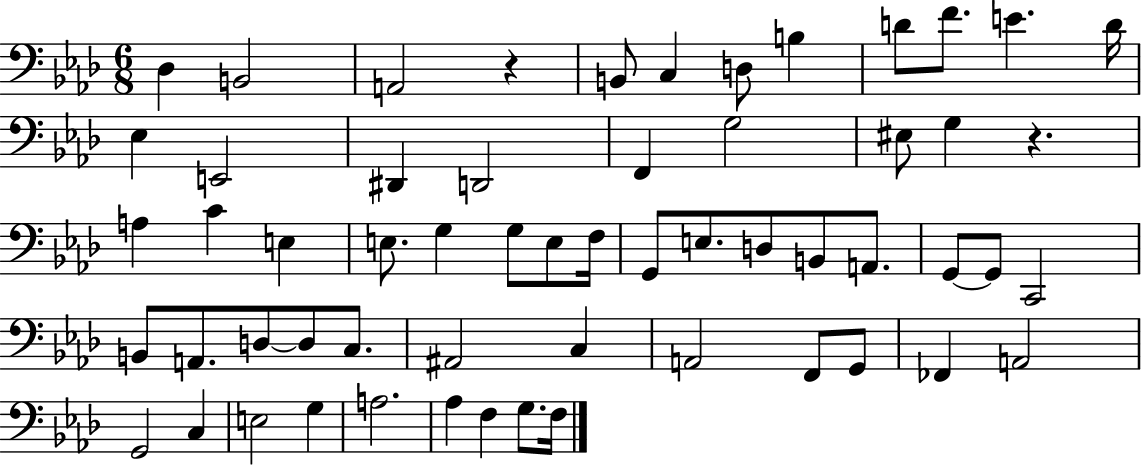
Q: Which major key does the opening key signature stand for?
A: Ab major